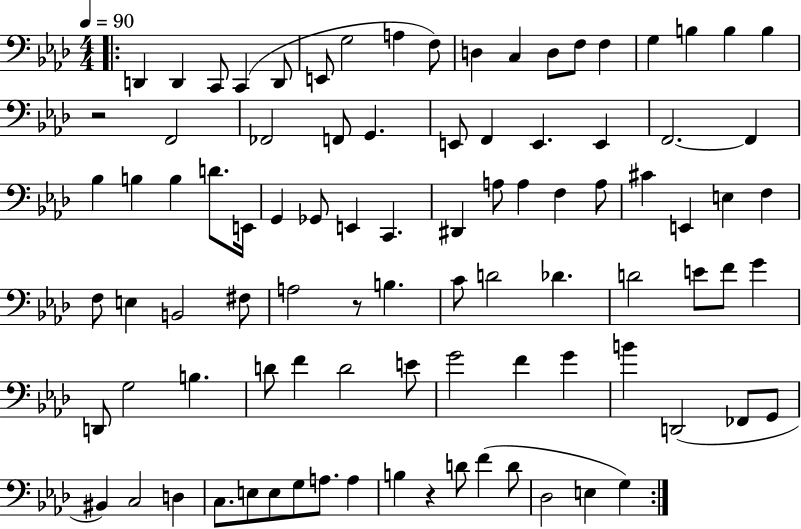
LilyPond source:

{
  \clef bass
  \numericTimeSignature
  \time 4/4
  \key aes \major
  \tempo 4 = 90
  \repeat volta 2 { \bar ".|:" d,4 d,4 c,8 c,4( d,8 | e,8 g2 a4 f8) | d4 c4 d8 f8 f4 | g4 b4 b4 b4 | \break r2 f,2 | fes,2 f,8 g,4. | e,8 f,4 e,4. e,4 | f,2.~ f,4 | \break bes4 b4 b4 d'8. e,16 | g,4 ges,8 e,4 c,4. | dis,4 a8 a4 f4 a8 | cis'4 e,4 e4 f4 | \break f8 e4 b,2 fis8 | a2 r8 b4. | c'8 d'2 des'4. | d'2 e'8 f'8 g'4 | \break d,8 g2 b4. | d'8 f'4 d'2 e'8 | g'2 f'4 g'4 | b'4 d,2( fes,8 g,8 | \break bis,4) c2 d4 | c8. e8 e8 g8 a8. a4 | b4 r4 d'8 f'4( d'8 | des2 e4 g4) | \break }
}